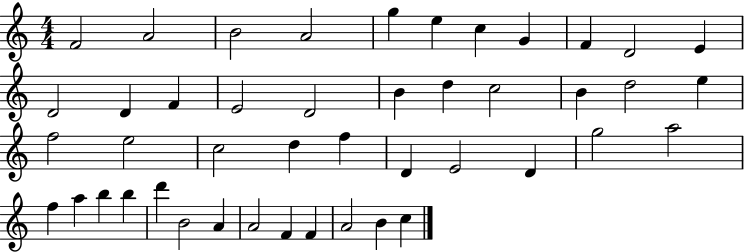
X:1
T:
M:4/4
L:1/8
K:C
F4 A4 | B4 A4 | g2 e2 c2 G2 | F2 D4 E2 |
D4 D2 F2 | E4 D4 | B2 d2 c4 | B2 d4 e2 |
f4 e4 | c4 d2 f2 | D2 E4 D2 | g4 a4 |
f2 a2 b2 b2 | d'2 B4 A2 | A4 F2 F2 | A4 B2 c2 |]